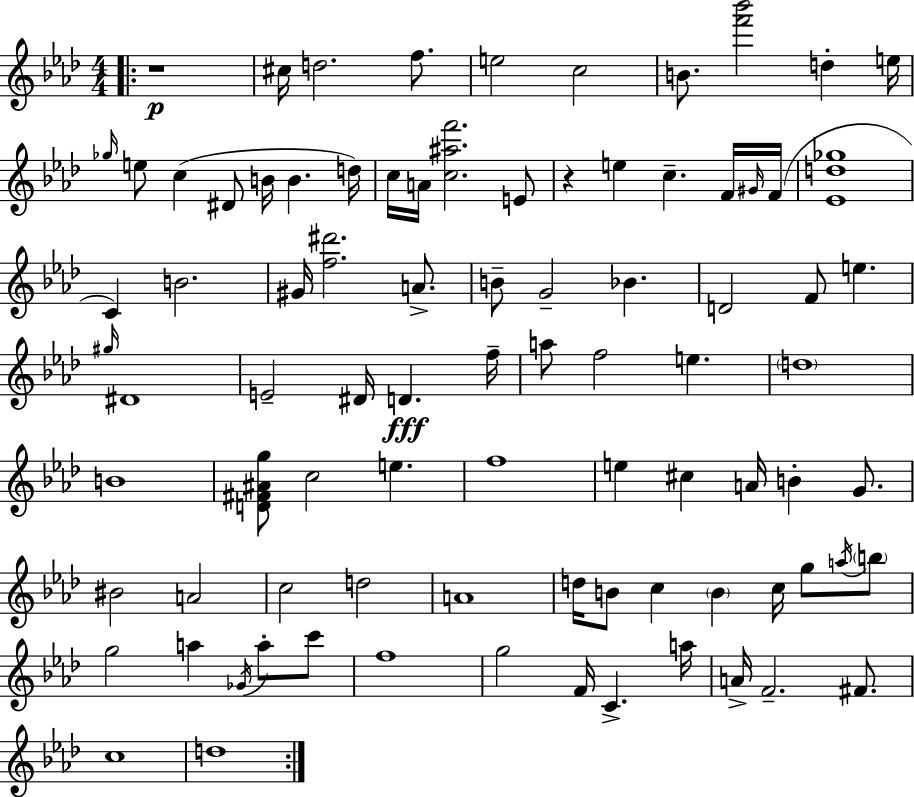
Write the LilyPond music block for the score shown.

{
  \clef treble
  \numericTimeSignature
  \time 4/4
  \key aes \major
  \repeat volta 2 { \bar ".|:" r1\p | cis''16 d''2. f''8. | e''2 c''2 | b'8. <f''' bes'''>2 d''4-. e''16 | \break \grace { ges''16 } e''8 c''4( dis'8 b'16 b'4. d''16) | c''16 a'16 <c'' ais'' f'''>2. e'8 | r4 e''4 c''4.-- f'16 \grace { gis'16 }( f'16 | <ees' d'' ges''>1 | \break c'4) b'2. | gis'16 <f'' dis'''>2. a'8.-> | b'8-- g'2-- bes'4. | d'2 f'8 e''4. | \break \grace { gis''16 } dis'1 | e'2-- dis'16 d'4.\fff f''16-- | a''8 f''2 e''4. | \parenthesize d''1 | \break b'1 | <d' fis' ais' g''>8 c''2 e''4. | f''1 | e''4 cis''4 a'16 b'4-. g'8. | \break bis'2 a'2 | c''2 d''2 | a'1 | d''16 b'8 c''4 \parenthesize b'4 c''16 g''8 \acciaccatura { a''16 } \parenthesize b''8 | \break g''2 a''4 \acciaccatura { ges'16 } a''8-. c'''8 | f''1 | g''2 f'16 c'4.-> a''16 | a'16-> f'2.-- fis'8. | \break c''1 | d''1 | }
}